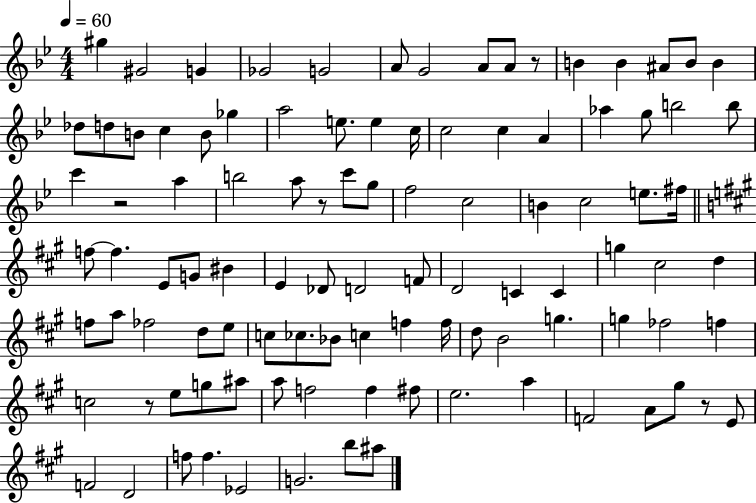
G#5/q G#4/h G4/q Gb4/h G4/h A4/e G4/h A4/e A4/e R/e B4/q B4/q A#4/e B4/e B4/q Db5/e D5/e B4/e C5/q B4/e Gb5/q A5/h E5/e. E5/q C5/s C5/h C5/q A4/q Ab5/q G5/e B5/h B5/e C6/q R/h A5/q B5/h A5/e R/e C6/e G5/e F5/h C5/h B4/q C5/h E5/e. F#5/s F5/e F5/q. E4/e G4/e B#4/q E4/q Db4/e D4/h F4/e D4/h C4/q C4/q G5/q C#5/h D5/q F5/e A5/e Fb5/h D5/e E5/e C5/e Cb5/e. Bb4/e C5/q F5/q F5/s D5/e B4/h G5/q. G5/q Fb5/h F5/q C5/h R/e E5/e G5/e A#5/e A5/e F5/h F5/q F#5/e E5/h. A5/q F4/h A4/e G#5/e R/e E4/e F4/h D4/h F5/e F5/q. Eb4/h G4/h. B5/e A#5/e